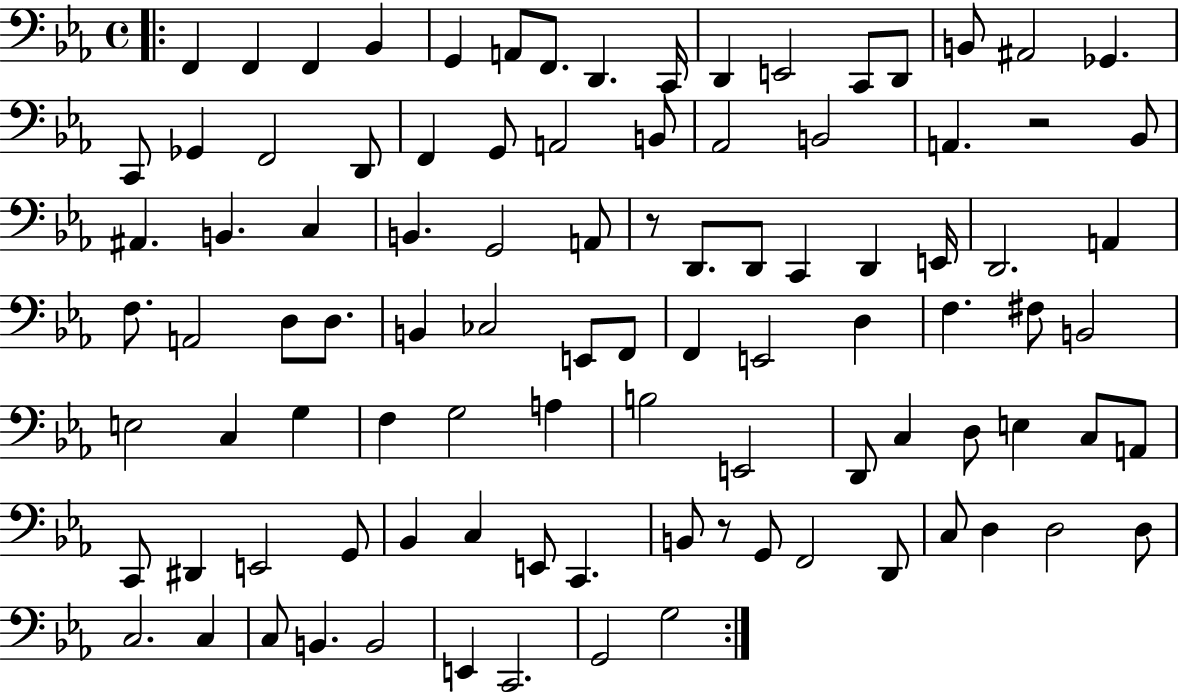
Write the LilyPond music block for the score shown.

{
  \clef bass
  \time 4/4
  \defaultTimeSignature
  \key ees \major
  \repeat volta 2 { \bar ".|:" f,4 f,4 f,4 bes,4 | g,4 a,8 f,8. d,4. c,16 | d,4 e,2 c,8 d,8 | b,8 ais,2 ges,4. | \break c,8 ges,4 f,2 d,8 | f,4 g,8 a,2 b,8 | aes,2 b,2 | a,4. r2 bes,8 | \break ais,4. b,4. c4 | b,4. g,2 a,8 | r8 d,8. d,8 c,4 d,4 e,16 | d,2. a,4 | \break f8. a,2 d8 d8. | b,4 ces2 e,8 f,8 | f,4 e,2 d4 | f4. fis8 b,2 | \break e2 c4 g4 | f4 g2 a4 | b2 e,2 | d,8 c4 d8 e4 c8 a,8 | \break c,8 dis,4 e,2 g,8 | bes,4 c4 e,8 c,4. | b,8 r8 g,8 f,2 d,8 | c8 d4 d2 d8 | \break c2. c4 | c8 b,4. b,2 | e,4 c,2. | g,2 g2 | \break }
}